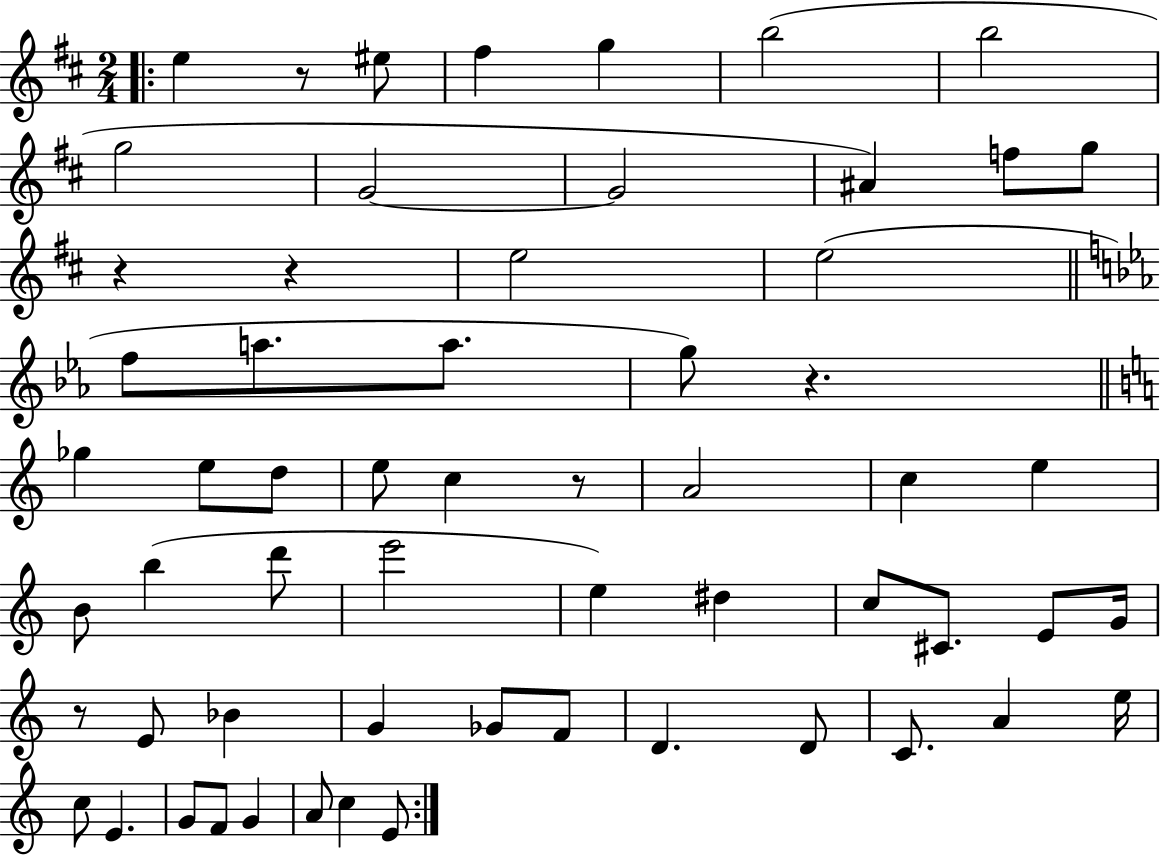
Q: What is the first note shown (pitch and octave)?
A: E5